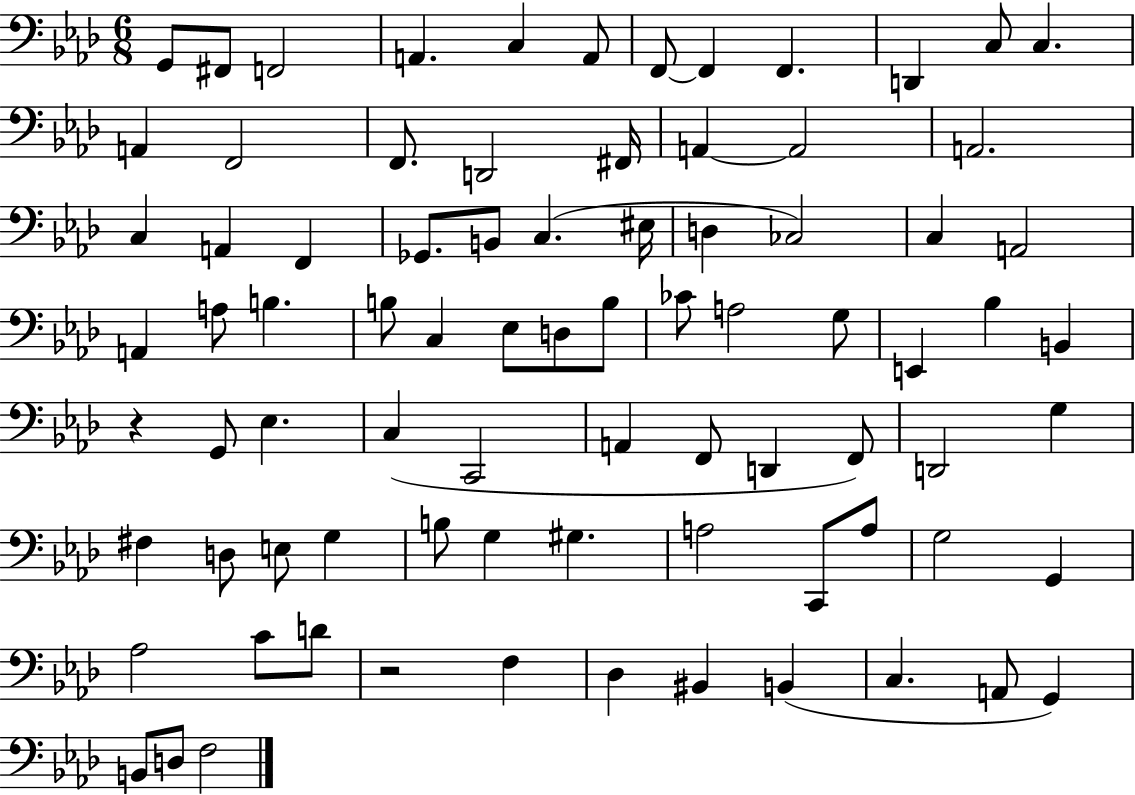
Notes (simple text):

G2/e F#2/e F2/h A2/q. C3/q A2/e F2/e F2/q F2/q. D2/q C3/e C3/q. A2/q F2/h F2/e. D2/h F#2/s A2/q A2/h A2/h. C3/q A2/q F2/q Gb2/e. B2/e C3/q. E#3/s D3/q Cb3/h C3/q A2/h A2/q A3/e B3/q. B3/e C3/q Eb3/e D3/e B3/e Cb4/e A3/h G3/e E2/q Bb3/q B2/q R/q G2/e Eb3/q. C3/q C2/h A2/q F2/e D2/q F2/e D2/h G3/q F#3/q D3/e E3/e G3/q B3/e G3/q G#3/q. A3/h C2/e A3/e G3/h G2/q Ab3/h C4/e D4/e R/h F3/q Db3/q B#2/q B2/q C3/q. A2/e G2/q B2/e D3/e F3/h